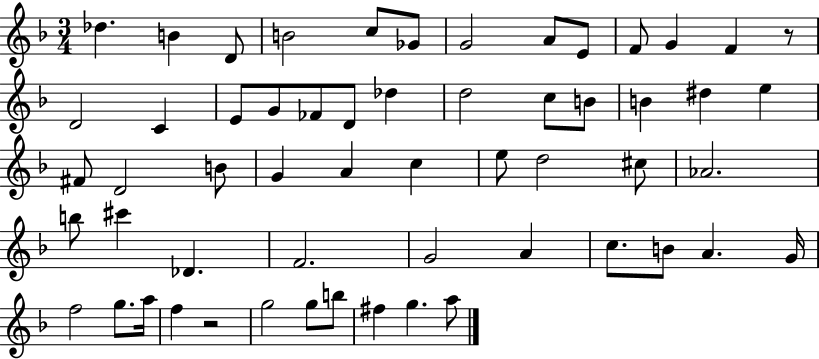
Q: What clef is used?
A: treble